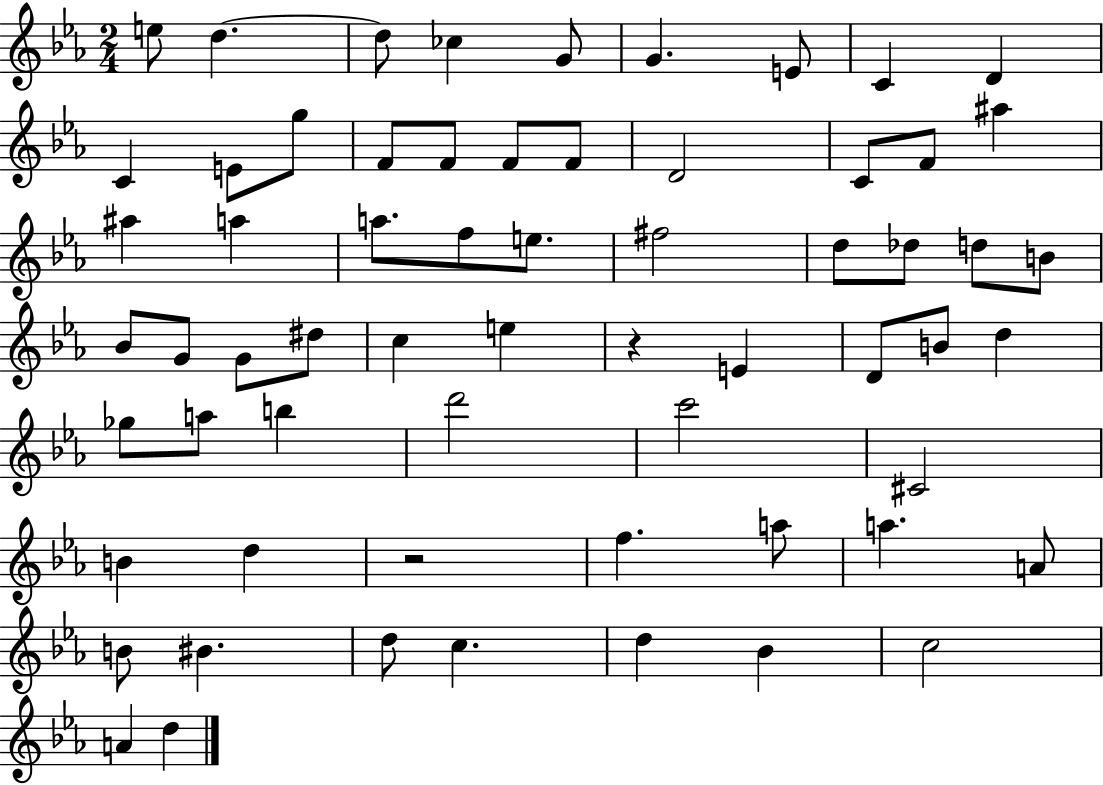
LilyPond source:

{
  \clef treble
  \numericTimeSignature
  \time 2/4
  \key ees \major
  e''8 d''4.~ | d''8 ces''4 g'8 | g'4. e'8 | c'4 d'4 | \break c'4 e'8 g''8 | f'8 f'8 f'8 f'8 | d'2 | c'8 f'8 ais''4 | \break ais''4 a''4 | a''8. f''8 e''8. | fis''2 | d''8 des''8 d''8 b'8 | \break bes'8 g'8 g'8 dis''8 | c''4 e''4 | r4 e'4 | d'8 b'8 d''4 | \break ges''8 a''8 b''4 | d'''2 | c'''2 | cis'2 | \break b'4 d''4 | r2 | f''4. a''8 | a''4. a'8 | \break b'8 bis'4. | d''8 c''4. | d''4 bes'4 | c''2 | \break a'4 d''4 | \bar "|."
}